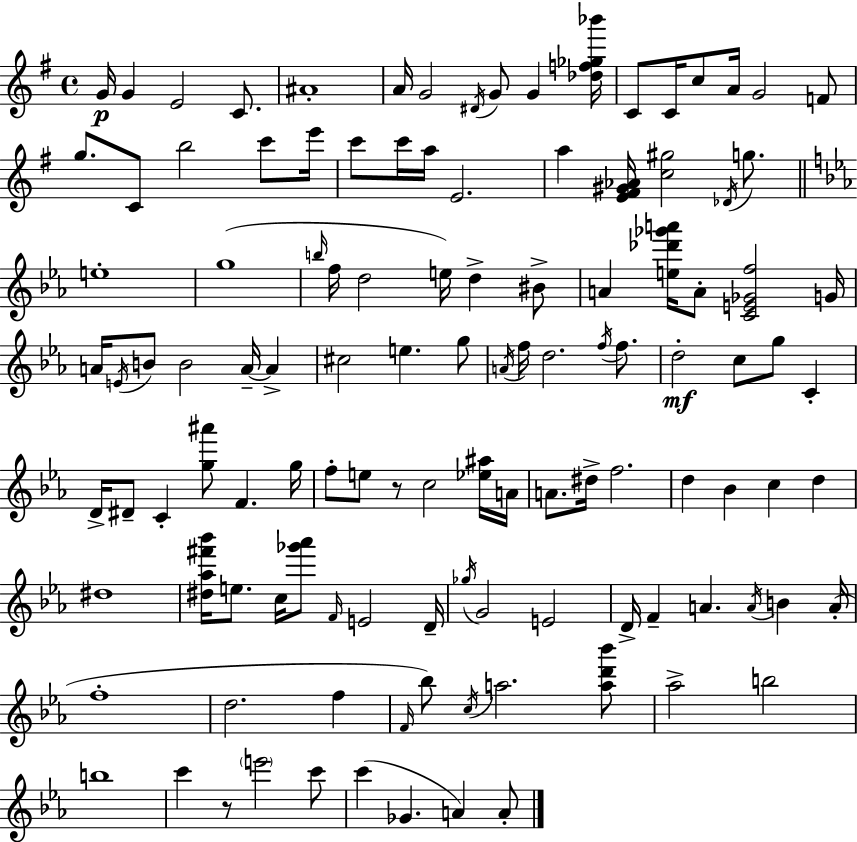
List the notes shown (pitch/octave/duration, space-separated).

G4/s G4/q E4/h C4/e. A#4/w A4/s G4/h {D#4/s} G4/e G4/q [Db5,F5,Gb5,Bb6]/s C4/e C4/s C5/e A4/s G4/h F4/e G5/e. C4/e B5/h C6/e E6/s C6/e C6/s A5/s E4/h. A5/q [E4,F#4,G#4,Ab4]/s [C5,G#5]/h {Db4/s} G5/e. E5/w G5/w {B5/s} F5/s D5/h E5/s D5/q B#4/e A4/q [E5,Db6,Gb6,A6]/s A4/e [C4,E4,Gb4,F5]/h G4/s A4/s {E4/s} B4/e B4/h A4/s A4/q C#5/h E5/q. G5/e {A4/s} F5/s D5/h. {F5/s} F5/e. D5/h C5/e G5/e C4/q D4/s D#4/e C4/q [G5,A#6]/e F4/q. G5/s F5/e E5/e R/e C5/h [Eb5,A#5]/s A4/s A4/e. D#5/s F5/h. D5/q Bb4/q C5/q D5/q D#5/w [D#5,Ab5,F#6,Bb6]/s E5/e. C5/s [Gb6,Ab6]/e {F4/s} E4/h D4/s {Gb5/s} G4/h E4/h D4/s F4/q A4/q. {A4/s} B4/q A4/s F5/w D5/h. F5/q {F4/s} Bb5/e {C5/s} A5/h. [A5,D6,Bb6]/e Ab5/h B5/h B5/w C6/q R/e E6/h C6/e C6/q Gb4/q. A4/q A4/e